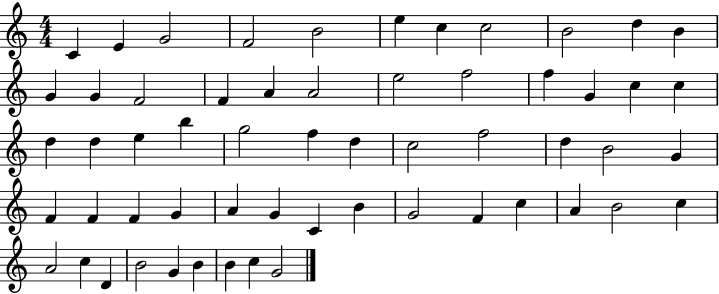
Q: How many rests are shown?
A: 0